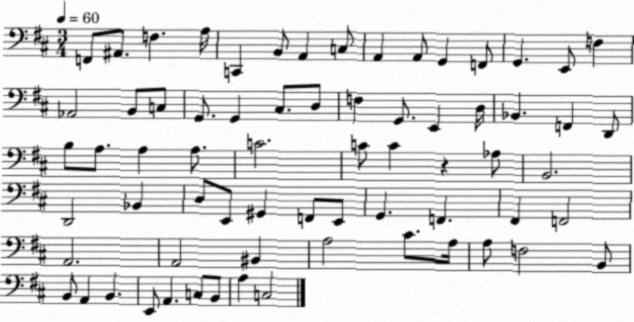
X:1
T:
M:3/4
L:1/8
Q:1/4=60
K:D clef=bass
=F,, ^A,,3/2 =F,3 =A,/2 | =C,,2 B,, A,,2 =C, | A,,2 A,, G,,2 =F,, | G,,3 E,, =F,2 |
_A,,4 B,, =C, | G,,3/2 G,,2 C,3/2 D, | =F,2 G,,3/2 E,,2 D,/2 | _B,,3 =F,,2 D,, |
B, A,3/2 A,2 A,3/2 | =C6 | =C =C2 z2 _A, | B,,6 |
D,,4 _B,,2 | D, E,, ^G,,2 =F,, E,, | G,,3 =F,,3 | F,,2 =F,,4 |
A,,6 | A,,4 ^B,,2 | A,4 C3/2 A,/2 | A, =F,4 B,, |
B,, A,,2 B,,3 | E,, A,,3 =C, B,, | A,2 =C,4 |]